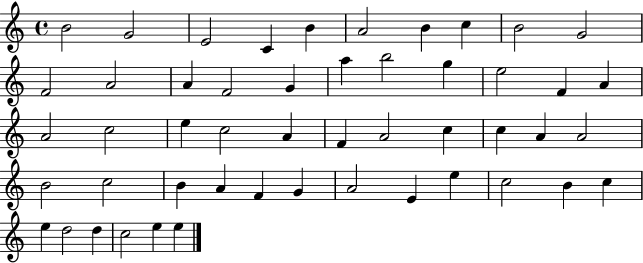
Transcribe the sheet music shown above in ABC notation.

X:1
T:
M:C
L:1/8
K:C
B4 G4 | E4 C2 B2 | A4 B2 c2 | B4 G4 |
F4 A4 | A2 F4 G2 | a2 b4 g2 | e4 F2 A2 |
A4 c4 | e2 c4 A2 | F2 A4 c2 | c2 A2 A4 |
B4 c4 | B2 A2 F2 G2 | A4 E2 e2 | c4 B2 c2 |
e2 d4 d2 | c4 e2 e2 |]